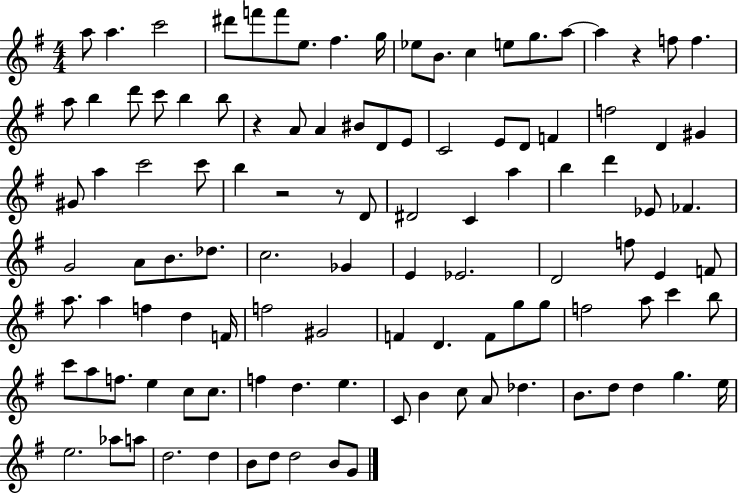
X:1
T:
M:4/4
L:1/8
K:G
a a3 c'4 | ^d' =f' =f' e3/2 ^f3 g/2 | _e B3/2 c2 =e g3/2 a- | a2 z2 =f =f3 |
a b2 d' c' b2 b | z2 A A2 ^B D E | C4 E D =F2 | =f4 D2 ^G2 |
^G a2 c'4 c' | b2 z4 z D | ^D4 C2 a2 | b2 d'2 _E _F3 |
G4 A B3/2 _d3/2 | c6 _G2 | E2 _E6 | D4 =f E2 =F |
a3/2 a2 =f2 d2 =F/2 | =f4 ^G4 | =F2 D3 =F g g | =f4 a c'2 b |
c' a =f3/2 e2 c c3/2 | =f2 d3 e3 | C B2 c A _d3 | B3/2 d d2 g3 e/2 |
e6 _a =a | d6 d2 | B d d4 B G |]